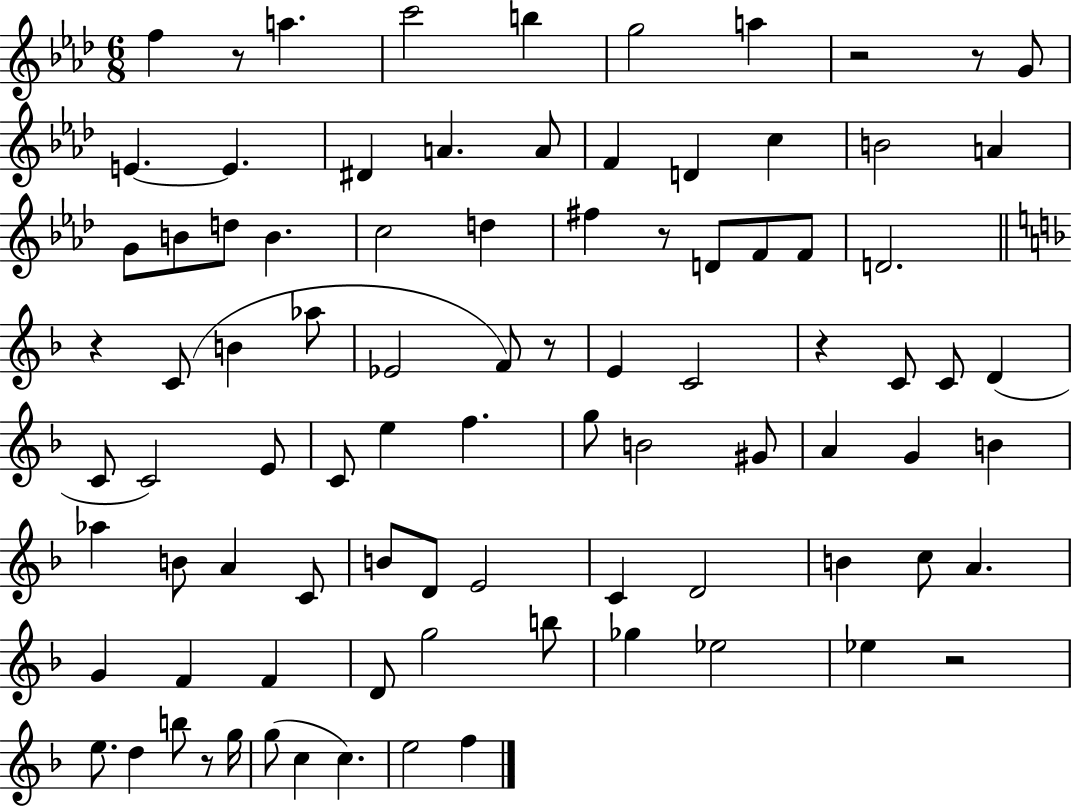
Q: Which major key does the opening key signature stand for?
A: Ab major